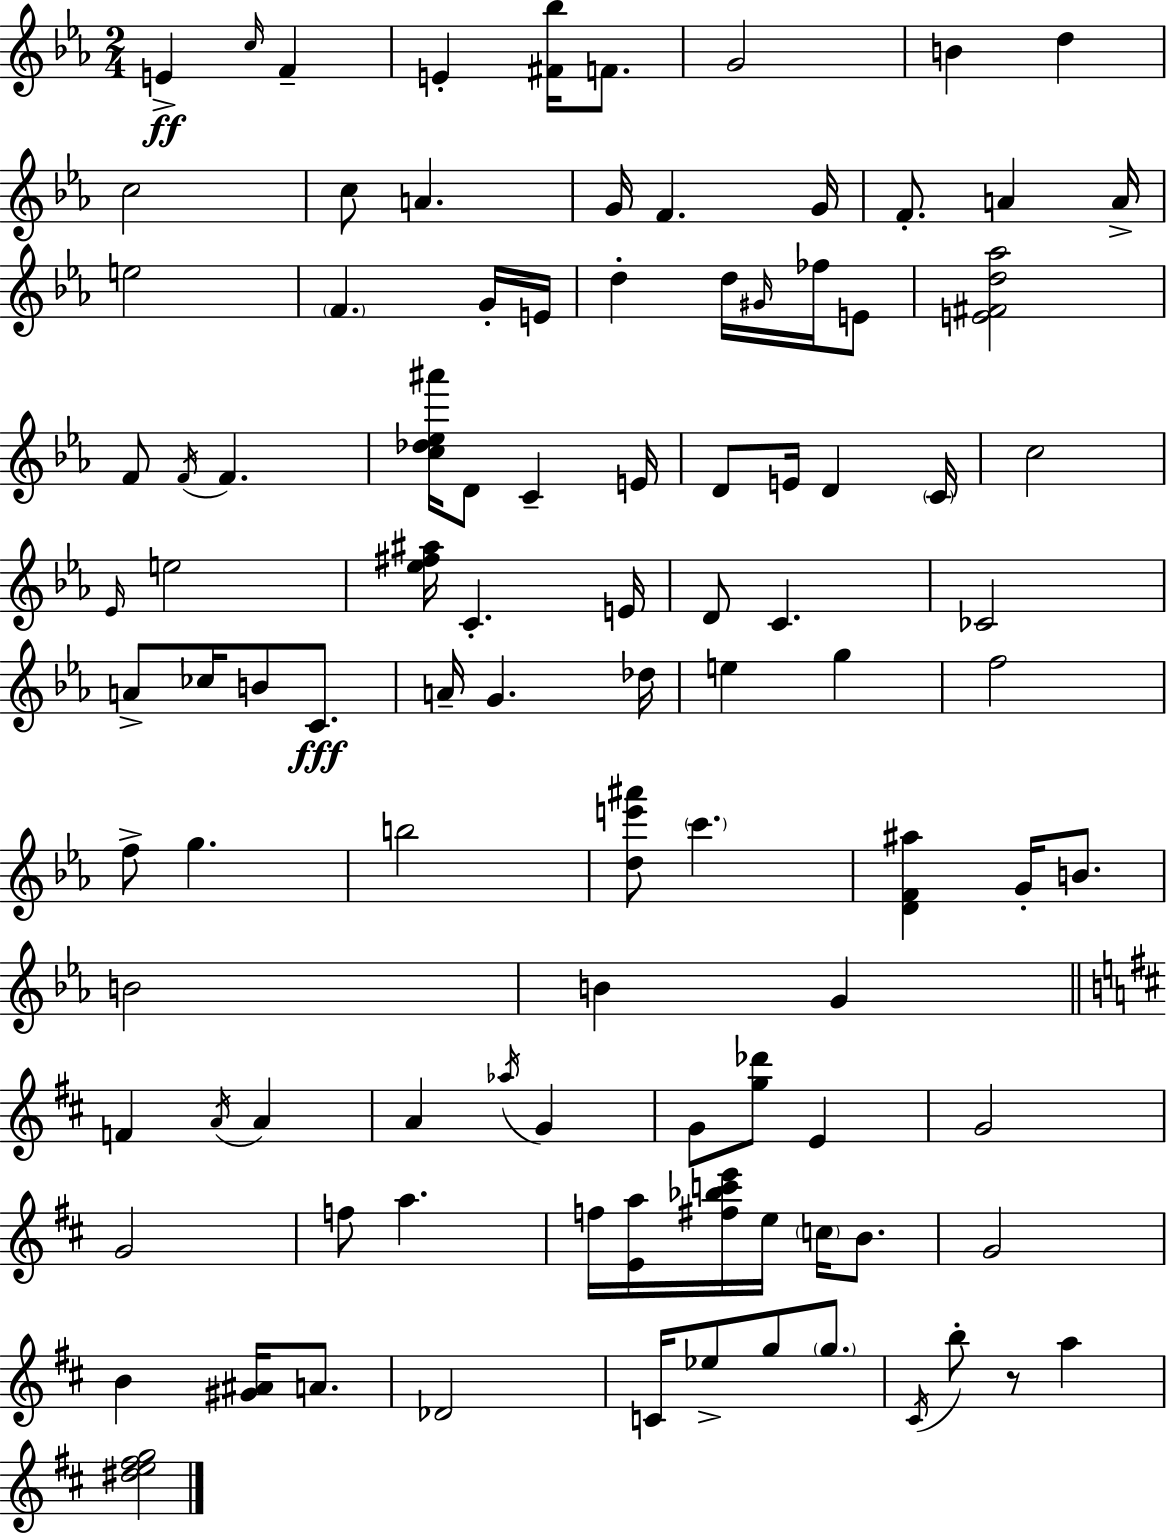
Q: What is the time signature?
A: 2/4